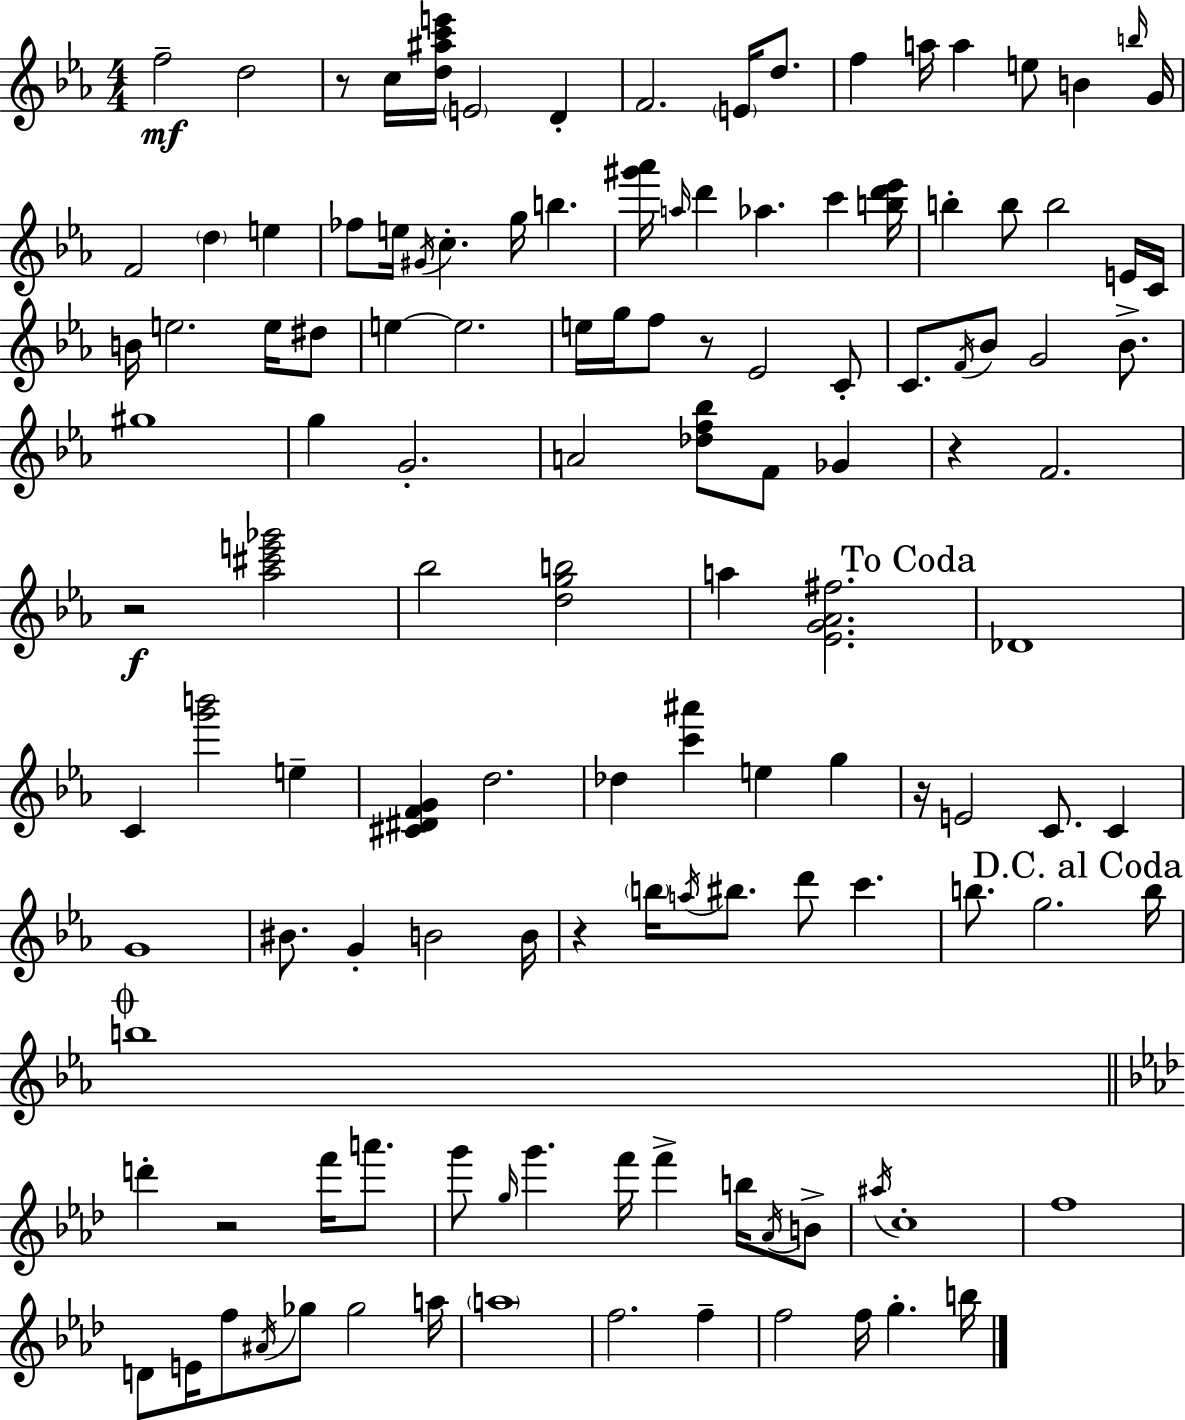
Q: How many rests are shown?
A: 7